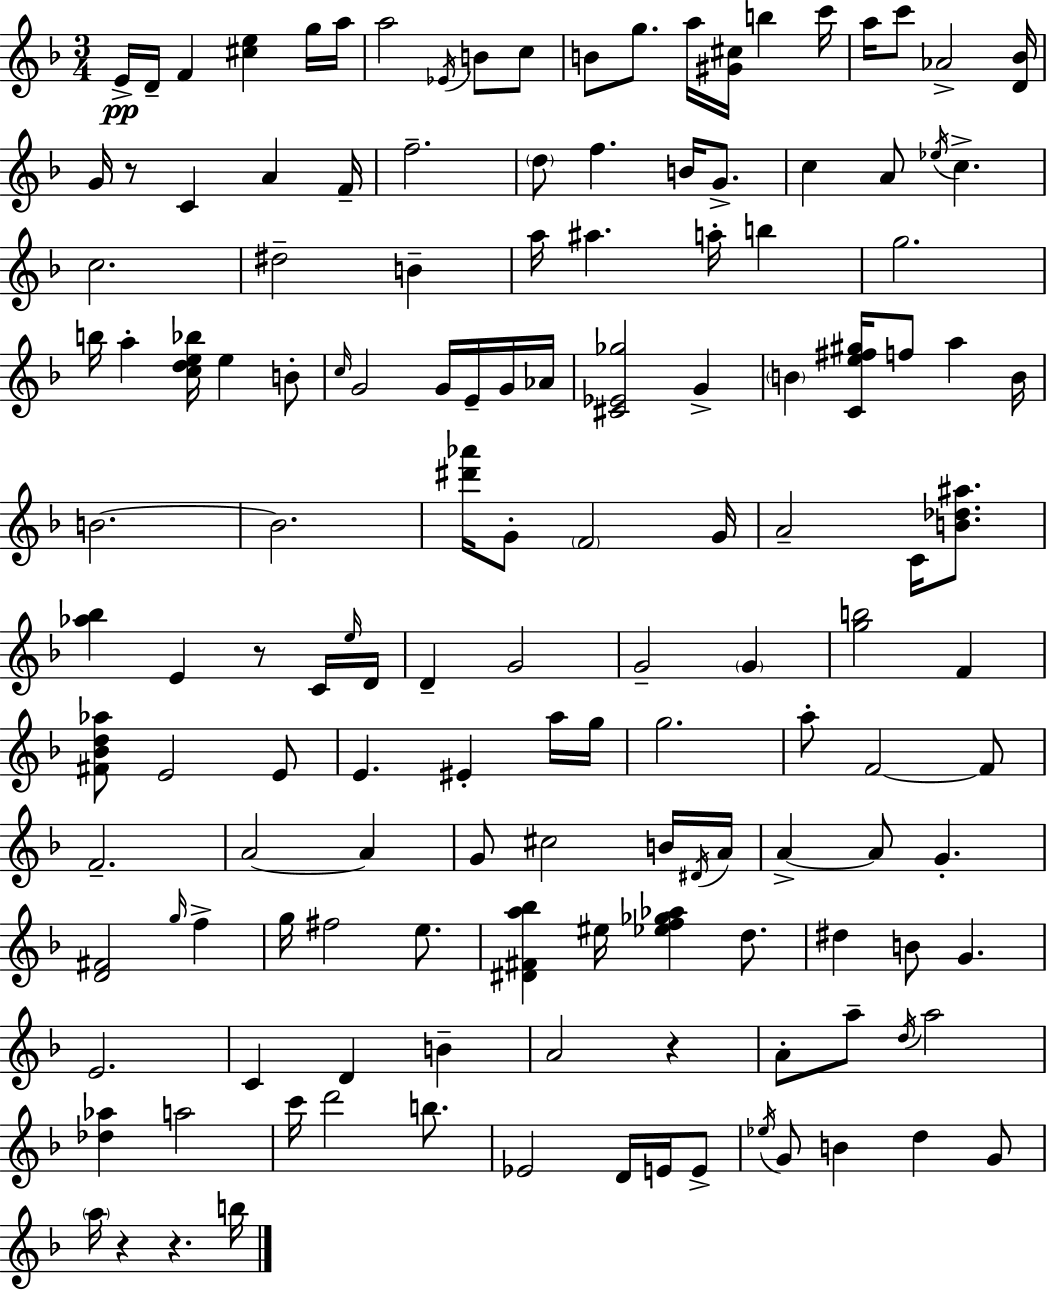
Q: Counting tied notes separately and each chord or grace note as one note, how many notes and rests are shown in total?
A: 144